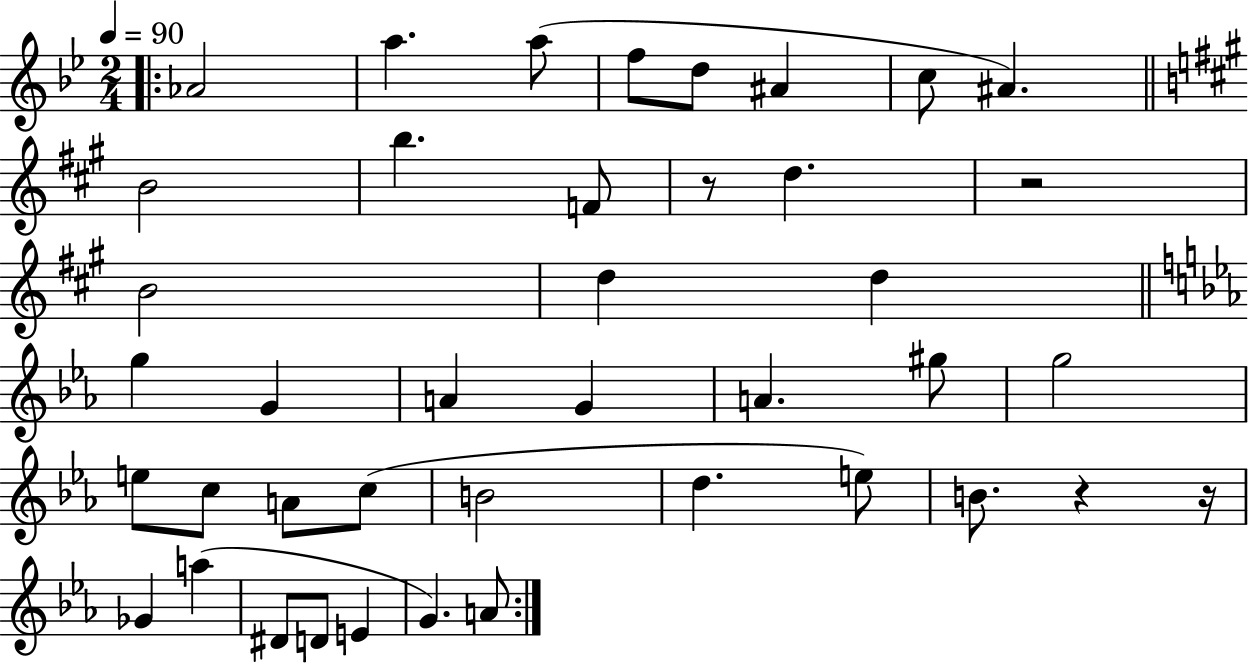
Ab4/h A5/q. A5/e F5/e D5/e A#4/q C5/e A#4/q. B4/h B5/q. F4/e R/e D5/q. R/h B4/h D5/q D5/q G5/q G4/q A4/q G4/q A4/q. G#5/e G5/h E5/e C5/e A4/e C5/e B4/h D5/q. E5/e B4/e. R/q R/s Gb4/q A5/q D#4/e D4/e E4/q G4/q. A4/e